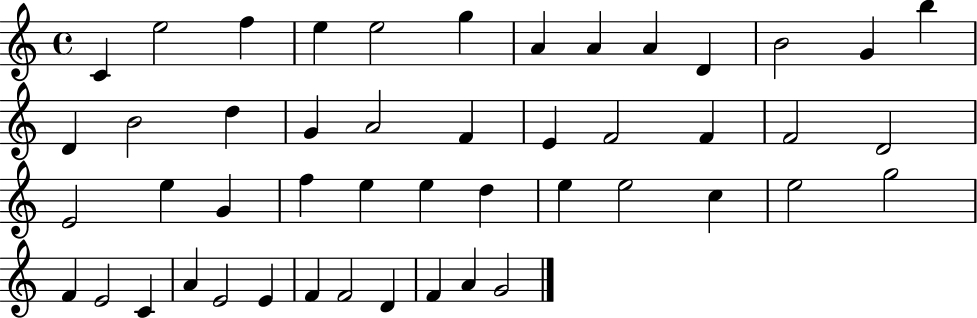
X:1
T:
M:C
L:1/8
K:C
C2 e4 f2 | e2 e4 g2 | A2 A2 A2 D2 | B4 G2 b2 |
D2 B4 d2 | G2 A4 F2 | E2 F4 F2 | F4 D4 |
E4 e2 G2 | f2 e2 e2 d2 | e2 e4 c2 | e4 g4 |
F2 E4 C2 | A2 E4 E2 | F2 F4 D2 | F2 A2 G4 |]